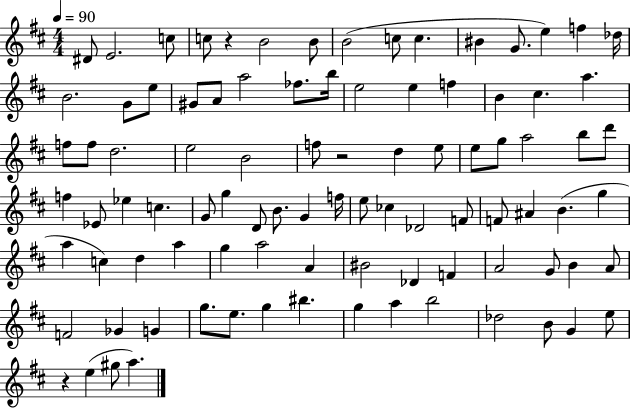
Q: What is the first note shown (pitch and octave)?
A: D#4